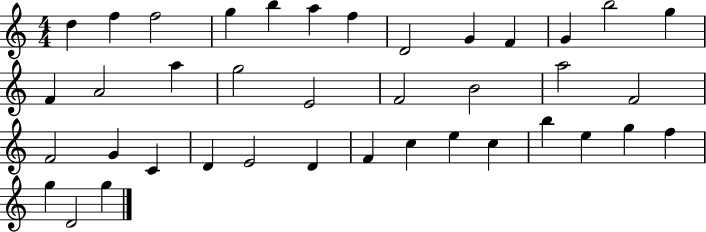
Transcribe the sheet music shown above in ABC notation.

X:1
T:
M:4/4
L:1/8
K:C
d2 f2 f4 | g2 b2 a2 f2 | D4 G2 F2 | G2 b4 g2 |
F2 A4 a2 | g4 E4 | F4 B4 | a4 F4 |
F4 G2 C2 | D2 E4 D2 | F2 c2 e2 c2 | b2 e2 g2 f2 |
g2 D4 g2 |]